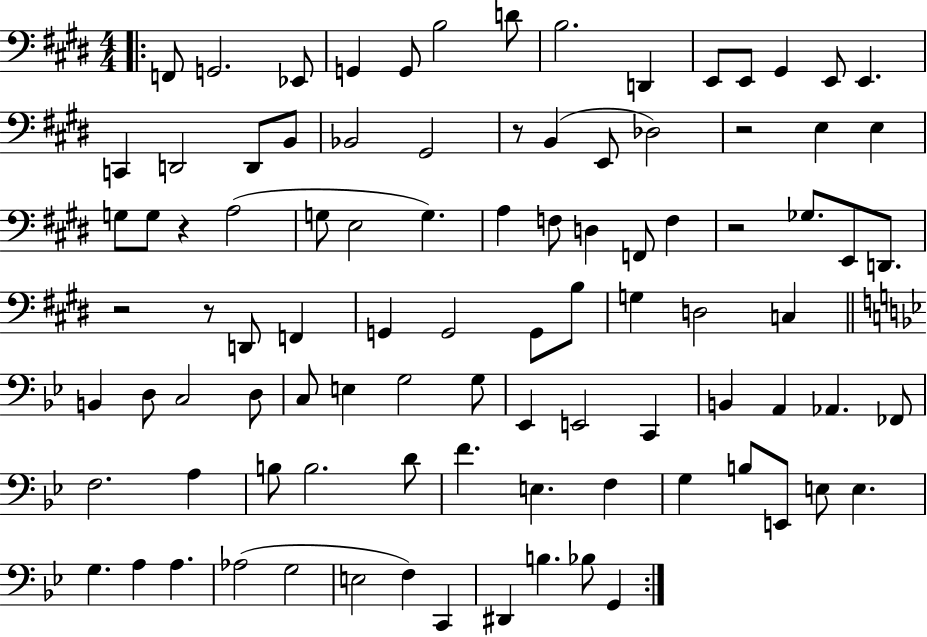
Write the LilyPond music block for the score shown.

{
  \clef bass
  \numericTimeSignature
  \time 4/4
  \key e \major
  \repeat volta 2 { \bar ".|:" f,8 g,2. ees,8 | g,4 g,8 b2 d'8 | b2. d,4 | e,8 e,8 gis,4 e,8 e,4. | \break c,4 d,2 d,8 b,8 | bes,2 gis,2 | r8 b,4( e,8 des2) | r2 e4 e4 | \break g8 g8 r4 a2( | g8 e2 g4.) | a4 f8 d4 f,8 f4 | r2 ges8. e,8 d,8. | \break r2 r8 d,8 f,4 | g,4 g,2 g,8 b8 | g4 d2 c4 | \bar "||" \break \key bes \major b,4 d8 c2 d8 | c8 e4 g2 g8 | ees,4 e,2 c,4 | b,4 a,4 aes,4. fes,8 | \break f2. a4 | b8 b2. d'8 | f'4. e4. f4 | g4 b8 e,8 e8 e4. | \break g4. a4 a4. | aes2( g2 | e2 f4) c,4 | dis,4 b4. bes8 g,4 | \break }
}